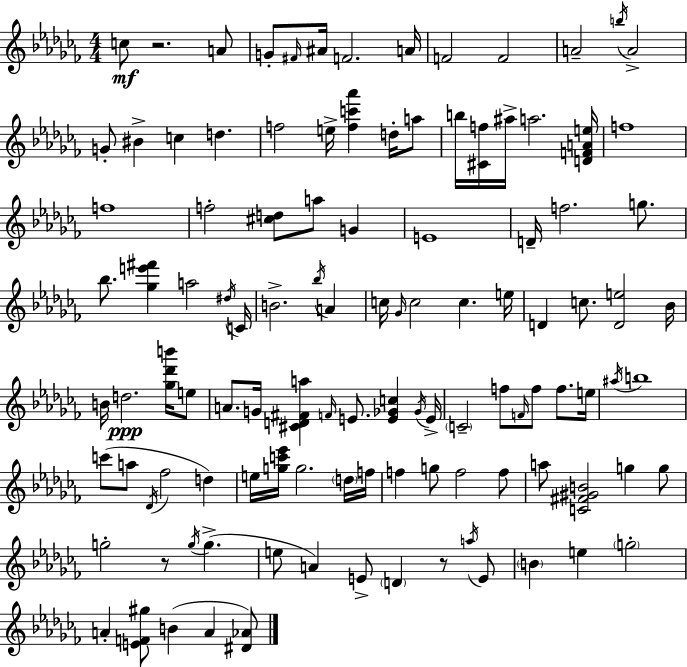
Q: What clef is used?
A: treble